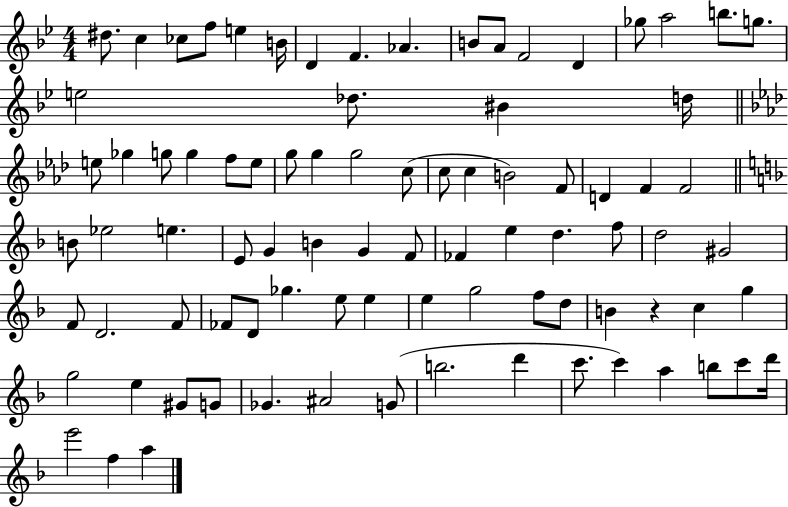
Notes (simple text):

D#5/e. C5/q Cb5/e F5/e E5/q B4/s D4/q F4/q. Ab4/q. B4/e A4/e F4/h D4/q Gb5/e A5/h B5/e. G5/e. E5/h Db5/e. B#4/q D5/s E5/e Gb5/q G5/e G5/q F5/e E5/e G5/e G5/q G5/h C5/e C5/e C5/q B4/h F4/e D4/q F4/q F4/h B4/e Eb5/h E5/q. E4/e G4/q B4/q G4/q F4/e Fb4/q E5/q D5/q. F5/e D5/h G#4/h F4/e D4/h. F4/e Fb4/e D4/e Gb5/q. E5/e E5/q E5/q G5/h F5/e D5/e B4/q R/q C5/q G5/q G5/h E5/q G#4/e G4/e Gb4/q. A#4/h G4/e B5/h. D6/q C6/e. C6/q A5/q B5/e C6/e D6/s E6/h F5/q A5/q